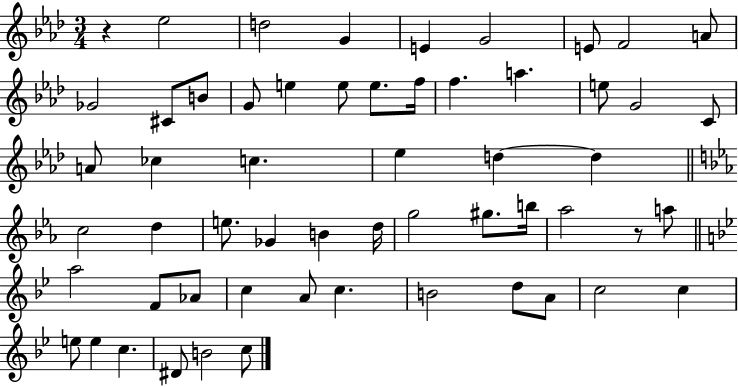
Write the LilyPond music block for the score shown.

{
  \clef treble
  \numericTimeSignature
  \time 3/4
  \key aes \major
  r4 ees''2 | d''2 g'4 | e'4 g'2 | e'8 f'2 a'8 | \break ges'2 cis'8 b'8 | g'8 e''4 e''8 e''8. f''16 | f''4. a''4. | e''8 g'2 c'8 | \break a'8 ces''4 c''4. | ees''4 d''4~ d''4 | \bar "||" \break \key ees \major c''2 d''4 | e''8. ges'4 b'4 d''16 | g''2 gis''8. b''16 | aes''2 r8 a''8 | \break \bar "||" \break \key bes \major a''2 f'8 aes'8 | c''4 a'8 c''4. | b'2 d''8 a'8 | c''2 c''4 | \break e''8 e''4 c''4. | dis'8 b'2 c''8 | \bar "|."
}